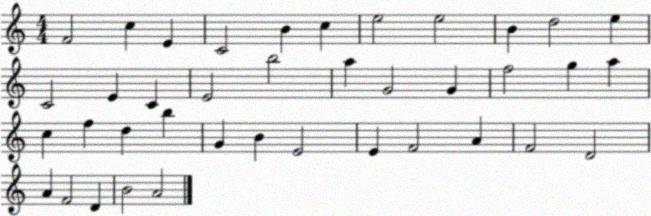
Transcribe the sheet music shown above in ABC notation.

X:1
T:
M:4/4
L:1/8
K:C
F4 c2 E2 | C4 B2 c2 | e4 e4 | B2 d4 e2 |
C4 E2 C2 | E4 b4 | a2 G4 G2 | f4 g2 a2 |
c2 f2 d2 b2 | G2 B2 E4 | E2 F4 A2 | F4 D4 |
A2 F4 D2 | B4 A4 |]